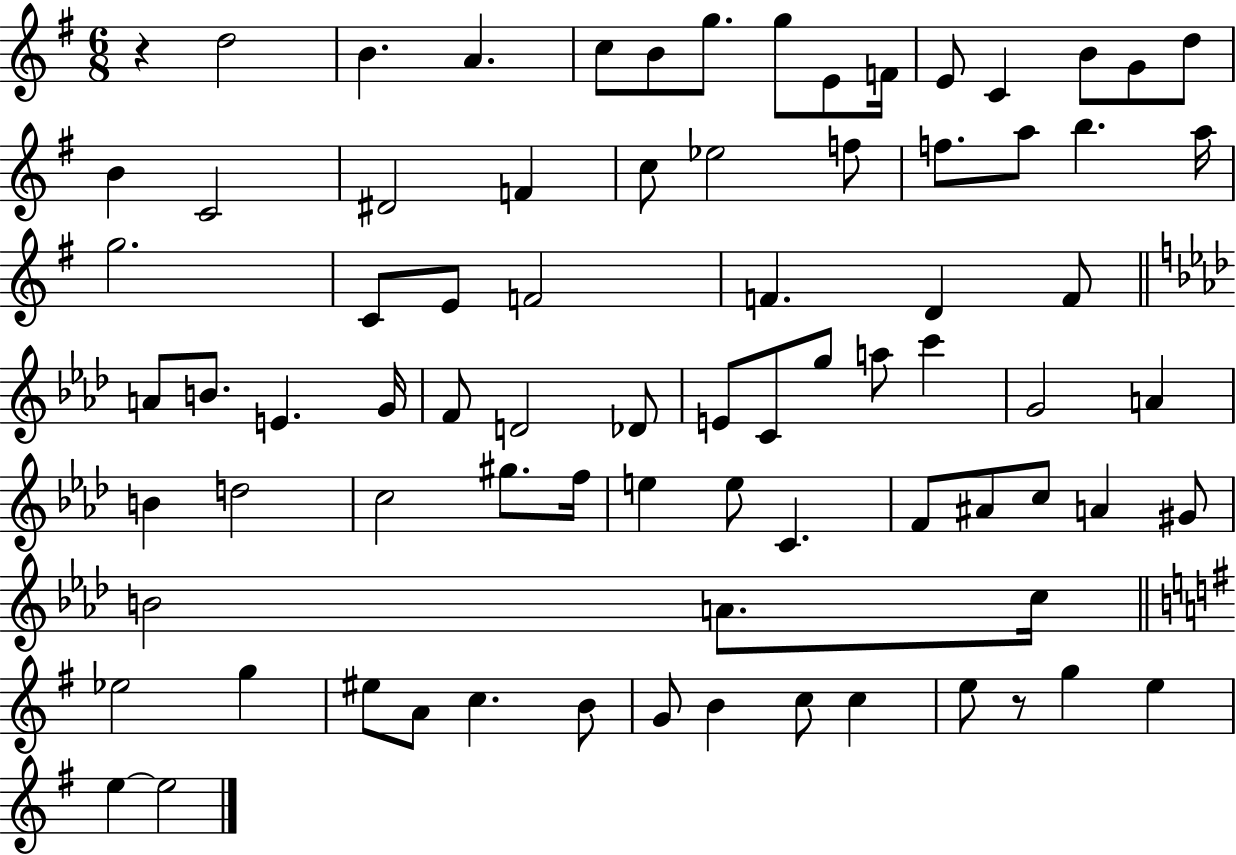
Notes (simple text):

R/q D5/h B4/q. A4/q. C5/e B4/e G5/e. G5/e E4/e F4/s E4/e C4/q B4/e G4/e D5/e B4/q C4/h D#4/h F4/q C5/e Eb5/h F5/e F5/e. A5/e B5/q. A5/s G5/h. C4/e E4/e F4/h F4/q. D4/q F4/e A4/e B4/e. E4/q. G4/s F4/e D4/h Db4/e E4/e C4/e G5/e A5/e C6/q G4/h A4/q B4/q D5/h C5/h G#5/e. F5/s E5/q E5/e C4/q. F4/e A#4/e C5/e A4/q G#4/e B4/h A4/e. C5/s Eb5/h G5/q E#5/e A4/e C5/q. B4/e G4/e B4/q C5/e C5/q E5/e R/e G5/q E5/q E5/q E5/h